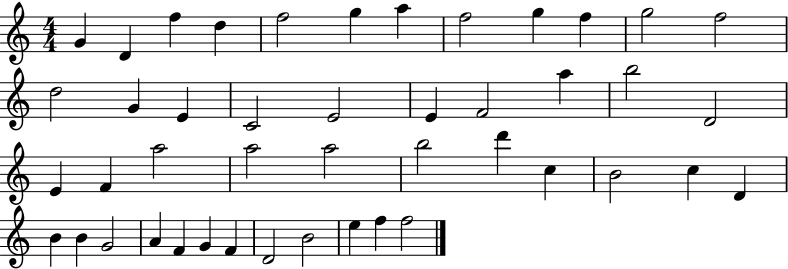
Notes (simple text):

G4/q D4/q F5/q D5/q F5/h G5/q A5/q F5/h G5/q F5/q G5/h F5/h D5/h G4/q E4/q C4/h E4/h E4/q F4/h A5/q B5/h D4/h E4/q F4/q A5/h A5/h A5/h B5/h D6/q C5/q B4/h C5/q D4/q B4/q B4/q G4/h A4/q F4/q G4/q F4/q D4/h B4/h E5/q F5/q F5/h